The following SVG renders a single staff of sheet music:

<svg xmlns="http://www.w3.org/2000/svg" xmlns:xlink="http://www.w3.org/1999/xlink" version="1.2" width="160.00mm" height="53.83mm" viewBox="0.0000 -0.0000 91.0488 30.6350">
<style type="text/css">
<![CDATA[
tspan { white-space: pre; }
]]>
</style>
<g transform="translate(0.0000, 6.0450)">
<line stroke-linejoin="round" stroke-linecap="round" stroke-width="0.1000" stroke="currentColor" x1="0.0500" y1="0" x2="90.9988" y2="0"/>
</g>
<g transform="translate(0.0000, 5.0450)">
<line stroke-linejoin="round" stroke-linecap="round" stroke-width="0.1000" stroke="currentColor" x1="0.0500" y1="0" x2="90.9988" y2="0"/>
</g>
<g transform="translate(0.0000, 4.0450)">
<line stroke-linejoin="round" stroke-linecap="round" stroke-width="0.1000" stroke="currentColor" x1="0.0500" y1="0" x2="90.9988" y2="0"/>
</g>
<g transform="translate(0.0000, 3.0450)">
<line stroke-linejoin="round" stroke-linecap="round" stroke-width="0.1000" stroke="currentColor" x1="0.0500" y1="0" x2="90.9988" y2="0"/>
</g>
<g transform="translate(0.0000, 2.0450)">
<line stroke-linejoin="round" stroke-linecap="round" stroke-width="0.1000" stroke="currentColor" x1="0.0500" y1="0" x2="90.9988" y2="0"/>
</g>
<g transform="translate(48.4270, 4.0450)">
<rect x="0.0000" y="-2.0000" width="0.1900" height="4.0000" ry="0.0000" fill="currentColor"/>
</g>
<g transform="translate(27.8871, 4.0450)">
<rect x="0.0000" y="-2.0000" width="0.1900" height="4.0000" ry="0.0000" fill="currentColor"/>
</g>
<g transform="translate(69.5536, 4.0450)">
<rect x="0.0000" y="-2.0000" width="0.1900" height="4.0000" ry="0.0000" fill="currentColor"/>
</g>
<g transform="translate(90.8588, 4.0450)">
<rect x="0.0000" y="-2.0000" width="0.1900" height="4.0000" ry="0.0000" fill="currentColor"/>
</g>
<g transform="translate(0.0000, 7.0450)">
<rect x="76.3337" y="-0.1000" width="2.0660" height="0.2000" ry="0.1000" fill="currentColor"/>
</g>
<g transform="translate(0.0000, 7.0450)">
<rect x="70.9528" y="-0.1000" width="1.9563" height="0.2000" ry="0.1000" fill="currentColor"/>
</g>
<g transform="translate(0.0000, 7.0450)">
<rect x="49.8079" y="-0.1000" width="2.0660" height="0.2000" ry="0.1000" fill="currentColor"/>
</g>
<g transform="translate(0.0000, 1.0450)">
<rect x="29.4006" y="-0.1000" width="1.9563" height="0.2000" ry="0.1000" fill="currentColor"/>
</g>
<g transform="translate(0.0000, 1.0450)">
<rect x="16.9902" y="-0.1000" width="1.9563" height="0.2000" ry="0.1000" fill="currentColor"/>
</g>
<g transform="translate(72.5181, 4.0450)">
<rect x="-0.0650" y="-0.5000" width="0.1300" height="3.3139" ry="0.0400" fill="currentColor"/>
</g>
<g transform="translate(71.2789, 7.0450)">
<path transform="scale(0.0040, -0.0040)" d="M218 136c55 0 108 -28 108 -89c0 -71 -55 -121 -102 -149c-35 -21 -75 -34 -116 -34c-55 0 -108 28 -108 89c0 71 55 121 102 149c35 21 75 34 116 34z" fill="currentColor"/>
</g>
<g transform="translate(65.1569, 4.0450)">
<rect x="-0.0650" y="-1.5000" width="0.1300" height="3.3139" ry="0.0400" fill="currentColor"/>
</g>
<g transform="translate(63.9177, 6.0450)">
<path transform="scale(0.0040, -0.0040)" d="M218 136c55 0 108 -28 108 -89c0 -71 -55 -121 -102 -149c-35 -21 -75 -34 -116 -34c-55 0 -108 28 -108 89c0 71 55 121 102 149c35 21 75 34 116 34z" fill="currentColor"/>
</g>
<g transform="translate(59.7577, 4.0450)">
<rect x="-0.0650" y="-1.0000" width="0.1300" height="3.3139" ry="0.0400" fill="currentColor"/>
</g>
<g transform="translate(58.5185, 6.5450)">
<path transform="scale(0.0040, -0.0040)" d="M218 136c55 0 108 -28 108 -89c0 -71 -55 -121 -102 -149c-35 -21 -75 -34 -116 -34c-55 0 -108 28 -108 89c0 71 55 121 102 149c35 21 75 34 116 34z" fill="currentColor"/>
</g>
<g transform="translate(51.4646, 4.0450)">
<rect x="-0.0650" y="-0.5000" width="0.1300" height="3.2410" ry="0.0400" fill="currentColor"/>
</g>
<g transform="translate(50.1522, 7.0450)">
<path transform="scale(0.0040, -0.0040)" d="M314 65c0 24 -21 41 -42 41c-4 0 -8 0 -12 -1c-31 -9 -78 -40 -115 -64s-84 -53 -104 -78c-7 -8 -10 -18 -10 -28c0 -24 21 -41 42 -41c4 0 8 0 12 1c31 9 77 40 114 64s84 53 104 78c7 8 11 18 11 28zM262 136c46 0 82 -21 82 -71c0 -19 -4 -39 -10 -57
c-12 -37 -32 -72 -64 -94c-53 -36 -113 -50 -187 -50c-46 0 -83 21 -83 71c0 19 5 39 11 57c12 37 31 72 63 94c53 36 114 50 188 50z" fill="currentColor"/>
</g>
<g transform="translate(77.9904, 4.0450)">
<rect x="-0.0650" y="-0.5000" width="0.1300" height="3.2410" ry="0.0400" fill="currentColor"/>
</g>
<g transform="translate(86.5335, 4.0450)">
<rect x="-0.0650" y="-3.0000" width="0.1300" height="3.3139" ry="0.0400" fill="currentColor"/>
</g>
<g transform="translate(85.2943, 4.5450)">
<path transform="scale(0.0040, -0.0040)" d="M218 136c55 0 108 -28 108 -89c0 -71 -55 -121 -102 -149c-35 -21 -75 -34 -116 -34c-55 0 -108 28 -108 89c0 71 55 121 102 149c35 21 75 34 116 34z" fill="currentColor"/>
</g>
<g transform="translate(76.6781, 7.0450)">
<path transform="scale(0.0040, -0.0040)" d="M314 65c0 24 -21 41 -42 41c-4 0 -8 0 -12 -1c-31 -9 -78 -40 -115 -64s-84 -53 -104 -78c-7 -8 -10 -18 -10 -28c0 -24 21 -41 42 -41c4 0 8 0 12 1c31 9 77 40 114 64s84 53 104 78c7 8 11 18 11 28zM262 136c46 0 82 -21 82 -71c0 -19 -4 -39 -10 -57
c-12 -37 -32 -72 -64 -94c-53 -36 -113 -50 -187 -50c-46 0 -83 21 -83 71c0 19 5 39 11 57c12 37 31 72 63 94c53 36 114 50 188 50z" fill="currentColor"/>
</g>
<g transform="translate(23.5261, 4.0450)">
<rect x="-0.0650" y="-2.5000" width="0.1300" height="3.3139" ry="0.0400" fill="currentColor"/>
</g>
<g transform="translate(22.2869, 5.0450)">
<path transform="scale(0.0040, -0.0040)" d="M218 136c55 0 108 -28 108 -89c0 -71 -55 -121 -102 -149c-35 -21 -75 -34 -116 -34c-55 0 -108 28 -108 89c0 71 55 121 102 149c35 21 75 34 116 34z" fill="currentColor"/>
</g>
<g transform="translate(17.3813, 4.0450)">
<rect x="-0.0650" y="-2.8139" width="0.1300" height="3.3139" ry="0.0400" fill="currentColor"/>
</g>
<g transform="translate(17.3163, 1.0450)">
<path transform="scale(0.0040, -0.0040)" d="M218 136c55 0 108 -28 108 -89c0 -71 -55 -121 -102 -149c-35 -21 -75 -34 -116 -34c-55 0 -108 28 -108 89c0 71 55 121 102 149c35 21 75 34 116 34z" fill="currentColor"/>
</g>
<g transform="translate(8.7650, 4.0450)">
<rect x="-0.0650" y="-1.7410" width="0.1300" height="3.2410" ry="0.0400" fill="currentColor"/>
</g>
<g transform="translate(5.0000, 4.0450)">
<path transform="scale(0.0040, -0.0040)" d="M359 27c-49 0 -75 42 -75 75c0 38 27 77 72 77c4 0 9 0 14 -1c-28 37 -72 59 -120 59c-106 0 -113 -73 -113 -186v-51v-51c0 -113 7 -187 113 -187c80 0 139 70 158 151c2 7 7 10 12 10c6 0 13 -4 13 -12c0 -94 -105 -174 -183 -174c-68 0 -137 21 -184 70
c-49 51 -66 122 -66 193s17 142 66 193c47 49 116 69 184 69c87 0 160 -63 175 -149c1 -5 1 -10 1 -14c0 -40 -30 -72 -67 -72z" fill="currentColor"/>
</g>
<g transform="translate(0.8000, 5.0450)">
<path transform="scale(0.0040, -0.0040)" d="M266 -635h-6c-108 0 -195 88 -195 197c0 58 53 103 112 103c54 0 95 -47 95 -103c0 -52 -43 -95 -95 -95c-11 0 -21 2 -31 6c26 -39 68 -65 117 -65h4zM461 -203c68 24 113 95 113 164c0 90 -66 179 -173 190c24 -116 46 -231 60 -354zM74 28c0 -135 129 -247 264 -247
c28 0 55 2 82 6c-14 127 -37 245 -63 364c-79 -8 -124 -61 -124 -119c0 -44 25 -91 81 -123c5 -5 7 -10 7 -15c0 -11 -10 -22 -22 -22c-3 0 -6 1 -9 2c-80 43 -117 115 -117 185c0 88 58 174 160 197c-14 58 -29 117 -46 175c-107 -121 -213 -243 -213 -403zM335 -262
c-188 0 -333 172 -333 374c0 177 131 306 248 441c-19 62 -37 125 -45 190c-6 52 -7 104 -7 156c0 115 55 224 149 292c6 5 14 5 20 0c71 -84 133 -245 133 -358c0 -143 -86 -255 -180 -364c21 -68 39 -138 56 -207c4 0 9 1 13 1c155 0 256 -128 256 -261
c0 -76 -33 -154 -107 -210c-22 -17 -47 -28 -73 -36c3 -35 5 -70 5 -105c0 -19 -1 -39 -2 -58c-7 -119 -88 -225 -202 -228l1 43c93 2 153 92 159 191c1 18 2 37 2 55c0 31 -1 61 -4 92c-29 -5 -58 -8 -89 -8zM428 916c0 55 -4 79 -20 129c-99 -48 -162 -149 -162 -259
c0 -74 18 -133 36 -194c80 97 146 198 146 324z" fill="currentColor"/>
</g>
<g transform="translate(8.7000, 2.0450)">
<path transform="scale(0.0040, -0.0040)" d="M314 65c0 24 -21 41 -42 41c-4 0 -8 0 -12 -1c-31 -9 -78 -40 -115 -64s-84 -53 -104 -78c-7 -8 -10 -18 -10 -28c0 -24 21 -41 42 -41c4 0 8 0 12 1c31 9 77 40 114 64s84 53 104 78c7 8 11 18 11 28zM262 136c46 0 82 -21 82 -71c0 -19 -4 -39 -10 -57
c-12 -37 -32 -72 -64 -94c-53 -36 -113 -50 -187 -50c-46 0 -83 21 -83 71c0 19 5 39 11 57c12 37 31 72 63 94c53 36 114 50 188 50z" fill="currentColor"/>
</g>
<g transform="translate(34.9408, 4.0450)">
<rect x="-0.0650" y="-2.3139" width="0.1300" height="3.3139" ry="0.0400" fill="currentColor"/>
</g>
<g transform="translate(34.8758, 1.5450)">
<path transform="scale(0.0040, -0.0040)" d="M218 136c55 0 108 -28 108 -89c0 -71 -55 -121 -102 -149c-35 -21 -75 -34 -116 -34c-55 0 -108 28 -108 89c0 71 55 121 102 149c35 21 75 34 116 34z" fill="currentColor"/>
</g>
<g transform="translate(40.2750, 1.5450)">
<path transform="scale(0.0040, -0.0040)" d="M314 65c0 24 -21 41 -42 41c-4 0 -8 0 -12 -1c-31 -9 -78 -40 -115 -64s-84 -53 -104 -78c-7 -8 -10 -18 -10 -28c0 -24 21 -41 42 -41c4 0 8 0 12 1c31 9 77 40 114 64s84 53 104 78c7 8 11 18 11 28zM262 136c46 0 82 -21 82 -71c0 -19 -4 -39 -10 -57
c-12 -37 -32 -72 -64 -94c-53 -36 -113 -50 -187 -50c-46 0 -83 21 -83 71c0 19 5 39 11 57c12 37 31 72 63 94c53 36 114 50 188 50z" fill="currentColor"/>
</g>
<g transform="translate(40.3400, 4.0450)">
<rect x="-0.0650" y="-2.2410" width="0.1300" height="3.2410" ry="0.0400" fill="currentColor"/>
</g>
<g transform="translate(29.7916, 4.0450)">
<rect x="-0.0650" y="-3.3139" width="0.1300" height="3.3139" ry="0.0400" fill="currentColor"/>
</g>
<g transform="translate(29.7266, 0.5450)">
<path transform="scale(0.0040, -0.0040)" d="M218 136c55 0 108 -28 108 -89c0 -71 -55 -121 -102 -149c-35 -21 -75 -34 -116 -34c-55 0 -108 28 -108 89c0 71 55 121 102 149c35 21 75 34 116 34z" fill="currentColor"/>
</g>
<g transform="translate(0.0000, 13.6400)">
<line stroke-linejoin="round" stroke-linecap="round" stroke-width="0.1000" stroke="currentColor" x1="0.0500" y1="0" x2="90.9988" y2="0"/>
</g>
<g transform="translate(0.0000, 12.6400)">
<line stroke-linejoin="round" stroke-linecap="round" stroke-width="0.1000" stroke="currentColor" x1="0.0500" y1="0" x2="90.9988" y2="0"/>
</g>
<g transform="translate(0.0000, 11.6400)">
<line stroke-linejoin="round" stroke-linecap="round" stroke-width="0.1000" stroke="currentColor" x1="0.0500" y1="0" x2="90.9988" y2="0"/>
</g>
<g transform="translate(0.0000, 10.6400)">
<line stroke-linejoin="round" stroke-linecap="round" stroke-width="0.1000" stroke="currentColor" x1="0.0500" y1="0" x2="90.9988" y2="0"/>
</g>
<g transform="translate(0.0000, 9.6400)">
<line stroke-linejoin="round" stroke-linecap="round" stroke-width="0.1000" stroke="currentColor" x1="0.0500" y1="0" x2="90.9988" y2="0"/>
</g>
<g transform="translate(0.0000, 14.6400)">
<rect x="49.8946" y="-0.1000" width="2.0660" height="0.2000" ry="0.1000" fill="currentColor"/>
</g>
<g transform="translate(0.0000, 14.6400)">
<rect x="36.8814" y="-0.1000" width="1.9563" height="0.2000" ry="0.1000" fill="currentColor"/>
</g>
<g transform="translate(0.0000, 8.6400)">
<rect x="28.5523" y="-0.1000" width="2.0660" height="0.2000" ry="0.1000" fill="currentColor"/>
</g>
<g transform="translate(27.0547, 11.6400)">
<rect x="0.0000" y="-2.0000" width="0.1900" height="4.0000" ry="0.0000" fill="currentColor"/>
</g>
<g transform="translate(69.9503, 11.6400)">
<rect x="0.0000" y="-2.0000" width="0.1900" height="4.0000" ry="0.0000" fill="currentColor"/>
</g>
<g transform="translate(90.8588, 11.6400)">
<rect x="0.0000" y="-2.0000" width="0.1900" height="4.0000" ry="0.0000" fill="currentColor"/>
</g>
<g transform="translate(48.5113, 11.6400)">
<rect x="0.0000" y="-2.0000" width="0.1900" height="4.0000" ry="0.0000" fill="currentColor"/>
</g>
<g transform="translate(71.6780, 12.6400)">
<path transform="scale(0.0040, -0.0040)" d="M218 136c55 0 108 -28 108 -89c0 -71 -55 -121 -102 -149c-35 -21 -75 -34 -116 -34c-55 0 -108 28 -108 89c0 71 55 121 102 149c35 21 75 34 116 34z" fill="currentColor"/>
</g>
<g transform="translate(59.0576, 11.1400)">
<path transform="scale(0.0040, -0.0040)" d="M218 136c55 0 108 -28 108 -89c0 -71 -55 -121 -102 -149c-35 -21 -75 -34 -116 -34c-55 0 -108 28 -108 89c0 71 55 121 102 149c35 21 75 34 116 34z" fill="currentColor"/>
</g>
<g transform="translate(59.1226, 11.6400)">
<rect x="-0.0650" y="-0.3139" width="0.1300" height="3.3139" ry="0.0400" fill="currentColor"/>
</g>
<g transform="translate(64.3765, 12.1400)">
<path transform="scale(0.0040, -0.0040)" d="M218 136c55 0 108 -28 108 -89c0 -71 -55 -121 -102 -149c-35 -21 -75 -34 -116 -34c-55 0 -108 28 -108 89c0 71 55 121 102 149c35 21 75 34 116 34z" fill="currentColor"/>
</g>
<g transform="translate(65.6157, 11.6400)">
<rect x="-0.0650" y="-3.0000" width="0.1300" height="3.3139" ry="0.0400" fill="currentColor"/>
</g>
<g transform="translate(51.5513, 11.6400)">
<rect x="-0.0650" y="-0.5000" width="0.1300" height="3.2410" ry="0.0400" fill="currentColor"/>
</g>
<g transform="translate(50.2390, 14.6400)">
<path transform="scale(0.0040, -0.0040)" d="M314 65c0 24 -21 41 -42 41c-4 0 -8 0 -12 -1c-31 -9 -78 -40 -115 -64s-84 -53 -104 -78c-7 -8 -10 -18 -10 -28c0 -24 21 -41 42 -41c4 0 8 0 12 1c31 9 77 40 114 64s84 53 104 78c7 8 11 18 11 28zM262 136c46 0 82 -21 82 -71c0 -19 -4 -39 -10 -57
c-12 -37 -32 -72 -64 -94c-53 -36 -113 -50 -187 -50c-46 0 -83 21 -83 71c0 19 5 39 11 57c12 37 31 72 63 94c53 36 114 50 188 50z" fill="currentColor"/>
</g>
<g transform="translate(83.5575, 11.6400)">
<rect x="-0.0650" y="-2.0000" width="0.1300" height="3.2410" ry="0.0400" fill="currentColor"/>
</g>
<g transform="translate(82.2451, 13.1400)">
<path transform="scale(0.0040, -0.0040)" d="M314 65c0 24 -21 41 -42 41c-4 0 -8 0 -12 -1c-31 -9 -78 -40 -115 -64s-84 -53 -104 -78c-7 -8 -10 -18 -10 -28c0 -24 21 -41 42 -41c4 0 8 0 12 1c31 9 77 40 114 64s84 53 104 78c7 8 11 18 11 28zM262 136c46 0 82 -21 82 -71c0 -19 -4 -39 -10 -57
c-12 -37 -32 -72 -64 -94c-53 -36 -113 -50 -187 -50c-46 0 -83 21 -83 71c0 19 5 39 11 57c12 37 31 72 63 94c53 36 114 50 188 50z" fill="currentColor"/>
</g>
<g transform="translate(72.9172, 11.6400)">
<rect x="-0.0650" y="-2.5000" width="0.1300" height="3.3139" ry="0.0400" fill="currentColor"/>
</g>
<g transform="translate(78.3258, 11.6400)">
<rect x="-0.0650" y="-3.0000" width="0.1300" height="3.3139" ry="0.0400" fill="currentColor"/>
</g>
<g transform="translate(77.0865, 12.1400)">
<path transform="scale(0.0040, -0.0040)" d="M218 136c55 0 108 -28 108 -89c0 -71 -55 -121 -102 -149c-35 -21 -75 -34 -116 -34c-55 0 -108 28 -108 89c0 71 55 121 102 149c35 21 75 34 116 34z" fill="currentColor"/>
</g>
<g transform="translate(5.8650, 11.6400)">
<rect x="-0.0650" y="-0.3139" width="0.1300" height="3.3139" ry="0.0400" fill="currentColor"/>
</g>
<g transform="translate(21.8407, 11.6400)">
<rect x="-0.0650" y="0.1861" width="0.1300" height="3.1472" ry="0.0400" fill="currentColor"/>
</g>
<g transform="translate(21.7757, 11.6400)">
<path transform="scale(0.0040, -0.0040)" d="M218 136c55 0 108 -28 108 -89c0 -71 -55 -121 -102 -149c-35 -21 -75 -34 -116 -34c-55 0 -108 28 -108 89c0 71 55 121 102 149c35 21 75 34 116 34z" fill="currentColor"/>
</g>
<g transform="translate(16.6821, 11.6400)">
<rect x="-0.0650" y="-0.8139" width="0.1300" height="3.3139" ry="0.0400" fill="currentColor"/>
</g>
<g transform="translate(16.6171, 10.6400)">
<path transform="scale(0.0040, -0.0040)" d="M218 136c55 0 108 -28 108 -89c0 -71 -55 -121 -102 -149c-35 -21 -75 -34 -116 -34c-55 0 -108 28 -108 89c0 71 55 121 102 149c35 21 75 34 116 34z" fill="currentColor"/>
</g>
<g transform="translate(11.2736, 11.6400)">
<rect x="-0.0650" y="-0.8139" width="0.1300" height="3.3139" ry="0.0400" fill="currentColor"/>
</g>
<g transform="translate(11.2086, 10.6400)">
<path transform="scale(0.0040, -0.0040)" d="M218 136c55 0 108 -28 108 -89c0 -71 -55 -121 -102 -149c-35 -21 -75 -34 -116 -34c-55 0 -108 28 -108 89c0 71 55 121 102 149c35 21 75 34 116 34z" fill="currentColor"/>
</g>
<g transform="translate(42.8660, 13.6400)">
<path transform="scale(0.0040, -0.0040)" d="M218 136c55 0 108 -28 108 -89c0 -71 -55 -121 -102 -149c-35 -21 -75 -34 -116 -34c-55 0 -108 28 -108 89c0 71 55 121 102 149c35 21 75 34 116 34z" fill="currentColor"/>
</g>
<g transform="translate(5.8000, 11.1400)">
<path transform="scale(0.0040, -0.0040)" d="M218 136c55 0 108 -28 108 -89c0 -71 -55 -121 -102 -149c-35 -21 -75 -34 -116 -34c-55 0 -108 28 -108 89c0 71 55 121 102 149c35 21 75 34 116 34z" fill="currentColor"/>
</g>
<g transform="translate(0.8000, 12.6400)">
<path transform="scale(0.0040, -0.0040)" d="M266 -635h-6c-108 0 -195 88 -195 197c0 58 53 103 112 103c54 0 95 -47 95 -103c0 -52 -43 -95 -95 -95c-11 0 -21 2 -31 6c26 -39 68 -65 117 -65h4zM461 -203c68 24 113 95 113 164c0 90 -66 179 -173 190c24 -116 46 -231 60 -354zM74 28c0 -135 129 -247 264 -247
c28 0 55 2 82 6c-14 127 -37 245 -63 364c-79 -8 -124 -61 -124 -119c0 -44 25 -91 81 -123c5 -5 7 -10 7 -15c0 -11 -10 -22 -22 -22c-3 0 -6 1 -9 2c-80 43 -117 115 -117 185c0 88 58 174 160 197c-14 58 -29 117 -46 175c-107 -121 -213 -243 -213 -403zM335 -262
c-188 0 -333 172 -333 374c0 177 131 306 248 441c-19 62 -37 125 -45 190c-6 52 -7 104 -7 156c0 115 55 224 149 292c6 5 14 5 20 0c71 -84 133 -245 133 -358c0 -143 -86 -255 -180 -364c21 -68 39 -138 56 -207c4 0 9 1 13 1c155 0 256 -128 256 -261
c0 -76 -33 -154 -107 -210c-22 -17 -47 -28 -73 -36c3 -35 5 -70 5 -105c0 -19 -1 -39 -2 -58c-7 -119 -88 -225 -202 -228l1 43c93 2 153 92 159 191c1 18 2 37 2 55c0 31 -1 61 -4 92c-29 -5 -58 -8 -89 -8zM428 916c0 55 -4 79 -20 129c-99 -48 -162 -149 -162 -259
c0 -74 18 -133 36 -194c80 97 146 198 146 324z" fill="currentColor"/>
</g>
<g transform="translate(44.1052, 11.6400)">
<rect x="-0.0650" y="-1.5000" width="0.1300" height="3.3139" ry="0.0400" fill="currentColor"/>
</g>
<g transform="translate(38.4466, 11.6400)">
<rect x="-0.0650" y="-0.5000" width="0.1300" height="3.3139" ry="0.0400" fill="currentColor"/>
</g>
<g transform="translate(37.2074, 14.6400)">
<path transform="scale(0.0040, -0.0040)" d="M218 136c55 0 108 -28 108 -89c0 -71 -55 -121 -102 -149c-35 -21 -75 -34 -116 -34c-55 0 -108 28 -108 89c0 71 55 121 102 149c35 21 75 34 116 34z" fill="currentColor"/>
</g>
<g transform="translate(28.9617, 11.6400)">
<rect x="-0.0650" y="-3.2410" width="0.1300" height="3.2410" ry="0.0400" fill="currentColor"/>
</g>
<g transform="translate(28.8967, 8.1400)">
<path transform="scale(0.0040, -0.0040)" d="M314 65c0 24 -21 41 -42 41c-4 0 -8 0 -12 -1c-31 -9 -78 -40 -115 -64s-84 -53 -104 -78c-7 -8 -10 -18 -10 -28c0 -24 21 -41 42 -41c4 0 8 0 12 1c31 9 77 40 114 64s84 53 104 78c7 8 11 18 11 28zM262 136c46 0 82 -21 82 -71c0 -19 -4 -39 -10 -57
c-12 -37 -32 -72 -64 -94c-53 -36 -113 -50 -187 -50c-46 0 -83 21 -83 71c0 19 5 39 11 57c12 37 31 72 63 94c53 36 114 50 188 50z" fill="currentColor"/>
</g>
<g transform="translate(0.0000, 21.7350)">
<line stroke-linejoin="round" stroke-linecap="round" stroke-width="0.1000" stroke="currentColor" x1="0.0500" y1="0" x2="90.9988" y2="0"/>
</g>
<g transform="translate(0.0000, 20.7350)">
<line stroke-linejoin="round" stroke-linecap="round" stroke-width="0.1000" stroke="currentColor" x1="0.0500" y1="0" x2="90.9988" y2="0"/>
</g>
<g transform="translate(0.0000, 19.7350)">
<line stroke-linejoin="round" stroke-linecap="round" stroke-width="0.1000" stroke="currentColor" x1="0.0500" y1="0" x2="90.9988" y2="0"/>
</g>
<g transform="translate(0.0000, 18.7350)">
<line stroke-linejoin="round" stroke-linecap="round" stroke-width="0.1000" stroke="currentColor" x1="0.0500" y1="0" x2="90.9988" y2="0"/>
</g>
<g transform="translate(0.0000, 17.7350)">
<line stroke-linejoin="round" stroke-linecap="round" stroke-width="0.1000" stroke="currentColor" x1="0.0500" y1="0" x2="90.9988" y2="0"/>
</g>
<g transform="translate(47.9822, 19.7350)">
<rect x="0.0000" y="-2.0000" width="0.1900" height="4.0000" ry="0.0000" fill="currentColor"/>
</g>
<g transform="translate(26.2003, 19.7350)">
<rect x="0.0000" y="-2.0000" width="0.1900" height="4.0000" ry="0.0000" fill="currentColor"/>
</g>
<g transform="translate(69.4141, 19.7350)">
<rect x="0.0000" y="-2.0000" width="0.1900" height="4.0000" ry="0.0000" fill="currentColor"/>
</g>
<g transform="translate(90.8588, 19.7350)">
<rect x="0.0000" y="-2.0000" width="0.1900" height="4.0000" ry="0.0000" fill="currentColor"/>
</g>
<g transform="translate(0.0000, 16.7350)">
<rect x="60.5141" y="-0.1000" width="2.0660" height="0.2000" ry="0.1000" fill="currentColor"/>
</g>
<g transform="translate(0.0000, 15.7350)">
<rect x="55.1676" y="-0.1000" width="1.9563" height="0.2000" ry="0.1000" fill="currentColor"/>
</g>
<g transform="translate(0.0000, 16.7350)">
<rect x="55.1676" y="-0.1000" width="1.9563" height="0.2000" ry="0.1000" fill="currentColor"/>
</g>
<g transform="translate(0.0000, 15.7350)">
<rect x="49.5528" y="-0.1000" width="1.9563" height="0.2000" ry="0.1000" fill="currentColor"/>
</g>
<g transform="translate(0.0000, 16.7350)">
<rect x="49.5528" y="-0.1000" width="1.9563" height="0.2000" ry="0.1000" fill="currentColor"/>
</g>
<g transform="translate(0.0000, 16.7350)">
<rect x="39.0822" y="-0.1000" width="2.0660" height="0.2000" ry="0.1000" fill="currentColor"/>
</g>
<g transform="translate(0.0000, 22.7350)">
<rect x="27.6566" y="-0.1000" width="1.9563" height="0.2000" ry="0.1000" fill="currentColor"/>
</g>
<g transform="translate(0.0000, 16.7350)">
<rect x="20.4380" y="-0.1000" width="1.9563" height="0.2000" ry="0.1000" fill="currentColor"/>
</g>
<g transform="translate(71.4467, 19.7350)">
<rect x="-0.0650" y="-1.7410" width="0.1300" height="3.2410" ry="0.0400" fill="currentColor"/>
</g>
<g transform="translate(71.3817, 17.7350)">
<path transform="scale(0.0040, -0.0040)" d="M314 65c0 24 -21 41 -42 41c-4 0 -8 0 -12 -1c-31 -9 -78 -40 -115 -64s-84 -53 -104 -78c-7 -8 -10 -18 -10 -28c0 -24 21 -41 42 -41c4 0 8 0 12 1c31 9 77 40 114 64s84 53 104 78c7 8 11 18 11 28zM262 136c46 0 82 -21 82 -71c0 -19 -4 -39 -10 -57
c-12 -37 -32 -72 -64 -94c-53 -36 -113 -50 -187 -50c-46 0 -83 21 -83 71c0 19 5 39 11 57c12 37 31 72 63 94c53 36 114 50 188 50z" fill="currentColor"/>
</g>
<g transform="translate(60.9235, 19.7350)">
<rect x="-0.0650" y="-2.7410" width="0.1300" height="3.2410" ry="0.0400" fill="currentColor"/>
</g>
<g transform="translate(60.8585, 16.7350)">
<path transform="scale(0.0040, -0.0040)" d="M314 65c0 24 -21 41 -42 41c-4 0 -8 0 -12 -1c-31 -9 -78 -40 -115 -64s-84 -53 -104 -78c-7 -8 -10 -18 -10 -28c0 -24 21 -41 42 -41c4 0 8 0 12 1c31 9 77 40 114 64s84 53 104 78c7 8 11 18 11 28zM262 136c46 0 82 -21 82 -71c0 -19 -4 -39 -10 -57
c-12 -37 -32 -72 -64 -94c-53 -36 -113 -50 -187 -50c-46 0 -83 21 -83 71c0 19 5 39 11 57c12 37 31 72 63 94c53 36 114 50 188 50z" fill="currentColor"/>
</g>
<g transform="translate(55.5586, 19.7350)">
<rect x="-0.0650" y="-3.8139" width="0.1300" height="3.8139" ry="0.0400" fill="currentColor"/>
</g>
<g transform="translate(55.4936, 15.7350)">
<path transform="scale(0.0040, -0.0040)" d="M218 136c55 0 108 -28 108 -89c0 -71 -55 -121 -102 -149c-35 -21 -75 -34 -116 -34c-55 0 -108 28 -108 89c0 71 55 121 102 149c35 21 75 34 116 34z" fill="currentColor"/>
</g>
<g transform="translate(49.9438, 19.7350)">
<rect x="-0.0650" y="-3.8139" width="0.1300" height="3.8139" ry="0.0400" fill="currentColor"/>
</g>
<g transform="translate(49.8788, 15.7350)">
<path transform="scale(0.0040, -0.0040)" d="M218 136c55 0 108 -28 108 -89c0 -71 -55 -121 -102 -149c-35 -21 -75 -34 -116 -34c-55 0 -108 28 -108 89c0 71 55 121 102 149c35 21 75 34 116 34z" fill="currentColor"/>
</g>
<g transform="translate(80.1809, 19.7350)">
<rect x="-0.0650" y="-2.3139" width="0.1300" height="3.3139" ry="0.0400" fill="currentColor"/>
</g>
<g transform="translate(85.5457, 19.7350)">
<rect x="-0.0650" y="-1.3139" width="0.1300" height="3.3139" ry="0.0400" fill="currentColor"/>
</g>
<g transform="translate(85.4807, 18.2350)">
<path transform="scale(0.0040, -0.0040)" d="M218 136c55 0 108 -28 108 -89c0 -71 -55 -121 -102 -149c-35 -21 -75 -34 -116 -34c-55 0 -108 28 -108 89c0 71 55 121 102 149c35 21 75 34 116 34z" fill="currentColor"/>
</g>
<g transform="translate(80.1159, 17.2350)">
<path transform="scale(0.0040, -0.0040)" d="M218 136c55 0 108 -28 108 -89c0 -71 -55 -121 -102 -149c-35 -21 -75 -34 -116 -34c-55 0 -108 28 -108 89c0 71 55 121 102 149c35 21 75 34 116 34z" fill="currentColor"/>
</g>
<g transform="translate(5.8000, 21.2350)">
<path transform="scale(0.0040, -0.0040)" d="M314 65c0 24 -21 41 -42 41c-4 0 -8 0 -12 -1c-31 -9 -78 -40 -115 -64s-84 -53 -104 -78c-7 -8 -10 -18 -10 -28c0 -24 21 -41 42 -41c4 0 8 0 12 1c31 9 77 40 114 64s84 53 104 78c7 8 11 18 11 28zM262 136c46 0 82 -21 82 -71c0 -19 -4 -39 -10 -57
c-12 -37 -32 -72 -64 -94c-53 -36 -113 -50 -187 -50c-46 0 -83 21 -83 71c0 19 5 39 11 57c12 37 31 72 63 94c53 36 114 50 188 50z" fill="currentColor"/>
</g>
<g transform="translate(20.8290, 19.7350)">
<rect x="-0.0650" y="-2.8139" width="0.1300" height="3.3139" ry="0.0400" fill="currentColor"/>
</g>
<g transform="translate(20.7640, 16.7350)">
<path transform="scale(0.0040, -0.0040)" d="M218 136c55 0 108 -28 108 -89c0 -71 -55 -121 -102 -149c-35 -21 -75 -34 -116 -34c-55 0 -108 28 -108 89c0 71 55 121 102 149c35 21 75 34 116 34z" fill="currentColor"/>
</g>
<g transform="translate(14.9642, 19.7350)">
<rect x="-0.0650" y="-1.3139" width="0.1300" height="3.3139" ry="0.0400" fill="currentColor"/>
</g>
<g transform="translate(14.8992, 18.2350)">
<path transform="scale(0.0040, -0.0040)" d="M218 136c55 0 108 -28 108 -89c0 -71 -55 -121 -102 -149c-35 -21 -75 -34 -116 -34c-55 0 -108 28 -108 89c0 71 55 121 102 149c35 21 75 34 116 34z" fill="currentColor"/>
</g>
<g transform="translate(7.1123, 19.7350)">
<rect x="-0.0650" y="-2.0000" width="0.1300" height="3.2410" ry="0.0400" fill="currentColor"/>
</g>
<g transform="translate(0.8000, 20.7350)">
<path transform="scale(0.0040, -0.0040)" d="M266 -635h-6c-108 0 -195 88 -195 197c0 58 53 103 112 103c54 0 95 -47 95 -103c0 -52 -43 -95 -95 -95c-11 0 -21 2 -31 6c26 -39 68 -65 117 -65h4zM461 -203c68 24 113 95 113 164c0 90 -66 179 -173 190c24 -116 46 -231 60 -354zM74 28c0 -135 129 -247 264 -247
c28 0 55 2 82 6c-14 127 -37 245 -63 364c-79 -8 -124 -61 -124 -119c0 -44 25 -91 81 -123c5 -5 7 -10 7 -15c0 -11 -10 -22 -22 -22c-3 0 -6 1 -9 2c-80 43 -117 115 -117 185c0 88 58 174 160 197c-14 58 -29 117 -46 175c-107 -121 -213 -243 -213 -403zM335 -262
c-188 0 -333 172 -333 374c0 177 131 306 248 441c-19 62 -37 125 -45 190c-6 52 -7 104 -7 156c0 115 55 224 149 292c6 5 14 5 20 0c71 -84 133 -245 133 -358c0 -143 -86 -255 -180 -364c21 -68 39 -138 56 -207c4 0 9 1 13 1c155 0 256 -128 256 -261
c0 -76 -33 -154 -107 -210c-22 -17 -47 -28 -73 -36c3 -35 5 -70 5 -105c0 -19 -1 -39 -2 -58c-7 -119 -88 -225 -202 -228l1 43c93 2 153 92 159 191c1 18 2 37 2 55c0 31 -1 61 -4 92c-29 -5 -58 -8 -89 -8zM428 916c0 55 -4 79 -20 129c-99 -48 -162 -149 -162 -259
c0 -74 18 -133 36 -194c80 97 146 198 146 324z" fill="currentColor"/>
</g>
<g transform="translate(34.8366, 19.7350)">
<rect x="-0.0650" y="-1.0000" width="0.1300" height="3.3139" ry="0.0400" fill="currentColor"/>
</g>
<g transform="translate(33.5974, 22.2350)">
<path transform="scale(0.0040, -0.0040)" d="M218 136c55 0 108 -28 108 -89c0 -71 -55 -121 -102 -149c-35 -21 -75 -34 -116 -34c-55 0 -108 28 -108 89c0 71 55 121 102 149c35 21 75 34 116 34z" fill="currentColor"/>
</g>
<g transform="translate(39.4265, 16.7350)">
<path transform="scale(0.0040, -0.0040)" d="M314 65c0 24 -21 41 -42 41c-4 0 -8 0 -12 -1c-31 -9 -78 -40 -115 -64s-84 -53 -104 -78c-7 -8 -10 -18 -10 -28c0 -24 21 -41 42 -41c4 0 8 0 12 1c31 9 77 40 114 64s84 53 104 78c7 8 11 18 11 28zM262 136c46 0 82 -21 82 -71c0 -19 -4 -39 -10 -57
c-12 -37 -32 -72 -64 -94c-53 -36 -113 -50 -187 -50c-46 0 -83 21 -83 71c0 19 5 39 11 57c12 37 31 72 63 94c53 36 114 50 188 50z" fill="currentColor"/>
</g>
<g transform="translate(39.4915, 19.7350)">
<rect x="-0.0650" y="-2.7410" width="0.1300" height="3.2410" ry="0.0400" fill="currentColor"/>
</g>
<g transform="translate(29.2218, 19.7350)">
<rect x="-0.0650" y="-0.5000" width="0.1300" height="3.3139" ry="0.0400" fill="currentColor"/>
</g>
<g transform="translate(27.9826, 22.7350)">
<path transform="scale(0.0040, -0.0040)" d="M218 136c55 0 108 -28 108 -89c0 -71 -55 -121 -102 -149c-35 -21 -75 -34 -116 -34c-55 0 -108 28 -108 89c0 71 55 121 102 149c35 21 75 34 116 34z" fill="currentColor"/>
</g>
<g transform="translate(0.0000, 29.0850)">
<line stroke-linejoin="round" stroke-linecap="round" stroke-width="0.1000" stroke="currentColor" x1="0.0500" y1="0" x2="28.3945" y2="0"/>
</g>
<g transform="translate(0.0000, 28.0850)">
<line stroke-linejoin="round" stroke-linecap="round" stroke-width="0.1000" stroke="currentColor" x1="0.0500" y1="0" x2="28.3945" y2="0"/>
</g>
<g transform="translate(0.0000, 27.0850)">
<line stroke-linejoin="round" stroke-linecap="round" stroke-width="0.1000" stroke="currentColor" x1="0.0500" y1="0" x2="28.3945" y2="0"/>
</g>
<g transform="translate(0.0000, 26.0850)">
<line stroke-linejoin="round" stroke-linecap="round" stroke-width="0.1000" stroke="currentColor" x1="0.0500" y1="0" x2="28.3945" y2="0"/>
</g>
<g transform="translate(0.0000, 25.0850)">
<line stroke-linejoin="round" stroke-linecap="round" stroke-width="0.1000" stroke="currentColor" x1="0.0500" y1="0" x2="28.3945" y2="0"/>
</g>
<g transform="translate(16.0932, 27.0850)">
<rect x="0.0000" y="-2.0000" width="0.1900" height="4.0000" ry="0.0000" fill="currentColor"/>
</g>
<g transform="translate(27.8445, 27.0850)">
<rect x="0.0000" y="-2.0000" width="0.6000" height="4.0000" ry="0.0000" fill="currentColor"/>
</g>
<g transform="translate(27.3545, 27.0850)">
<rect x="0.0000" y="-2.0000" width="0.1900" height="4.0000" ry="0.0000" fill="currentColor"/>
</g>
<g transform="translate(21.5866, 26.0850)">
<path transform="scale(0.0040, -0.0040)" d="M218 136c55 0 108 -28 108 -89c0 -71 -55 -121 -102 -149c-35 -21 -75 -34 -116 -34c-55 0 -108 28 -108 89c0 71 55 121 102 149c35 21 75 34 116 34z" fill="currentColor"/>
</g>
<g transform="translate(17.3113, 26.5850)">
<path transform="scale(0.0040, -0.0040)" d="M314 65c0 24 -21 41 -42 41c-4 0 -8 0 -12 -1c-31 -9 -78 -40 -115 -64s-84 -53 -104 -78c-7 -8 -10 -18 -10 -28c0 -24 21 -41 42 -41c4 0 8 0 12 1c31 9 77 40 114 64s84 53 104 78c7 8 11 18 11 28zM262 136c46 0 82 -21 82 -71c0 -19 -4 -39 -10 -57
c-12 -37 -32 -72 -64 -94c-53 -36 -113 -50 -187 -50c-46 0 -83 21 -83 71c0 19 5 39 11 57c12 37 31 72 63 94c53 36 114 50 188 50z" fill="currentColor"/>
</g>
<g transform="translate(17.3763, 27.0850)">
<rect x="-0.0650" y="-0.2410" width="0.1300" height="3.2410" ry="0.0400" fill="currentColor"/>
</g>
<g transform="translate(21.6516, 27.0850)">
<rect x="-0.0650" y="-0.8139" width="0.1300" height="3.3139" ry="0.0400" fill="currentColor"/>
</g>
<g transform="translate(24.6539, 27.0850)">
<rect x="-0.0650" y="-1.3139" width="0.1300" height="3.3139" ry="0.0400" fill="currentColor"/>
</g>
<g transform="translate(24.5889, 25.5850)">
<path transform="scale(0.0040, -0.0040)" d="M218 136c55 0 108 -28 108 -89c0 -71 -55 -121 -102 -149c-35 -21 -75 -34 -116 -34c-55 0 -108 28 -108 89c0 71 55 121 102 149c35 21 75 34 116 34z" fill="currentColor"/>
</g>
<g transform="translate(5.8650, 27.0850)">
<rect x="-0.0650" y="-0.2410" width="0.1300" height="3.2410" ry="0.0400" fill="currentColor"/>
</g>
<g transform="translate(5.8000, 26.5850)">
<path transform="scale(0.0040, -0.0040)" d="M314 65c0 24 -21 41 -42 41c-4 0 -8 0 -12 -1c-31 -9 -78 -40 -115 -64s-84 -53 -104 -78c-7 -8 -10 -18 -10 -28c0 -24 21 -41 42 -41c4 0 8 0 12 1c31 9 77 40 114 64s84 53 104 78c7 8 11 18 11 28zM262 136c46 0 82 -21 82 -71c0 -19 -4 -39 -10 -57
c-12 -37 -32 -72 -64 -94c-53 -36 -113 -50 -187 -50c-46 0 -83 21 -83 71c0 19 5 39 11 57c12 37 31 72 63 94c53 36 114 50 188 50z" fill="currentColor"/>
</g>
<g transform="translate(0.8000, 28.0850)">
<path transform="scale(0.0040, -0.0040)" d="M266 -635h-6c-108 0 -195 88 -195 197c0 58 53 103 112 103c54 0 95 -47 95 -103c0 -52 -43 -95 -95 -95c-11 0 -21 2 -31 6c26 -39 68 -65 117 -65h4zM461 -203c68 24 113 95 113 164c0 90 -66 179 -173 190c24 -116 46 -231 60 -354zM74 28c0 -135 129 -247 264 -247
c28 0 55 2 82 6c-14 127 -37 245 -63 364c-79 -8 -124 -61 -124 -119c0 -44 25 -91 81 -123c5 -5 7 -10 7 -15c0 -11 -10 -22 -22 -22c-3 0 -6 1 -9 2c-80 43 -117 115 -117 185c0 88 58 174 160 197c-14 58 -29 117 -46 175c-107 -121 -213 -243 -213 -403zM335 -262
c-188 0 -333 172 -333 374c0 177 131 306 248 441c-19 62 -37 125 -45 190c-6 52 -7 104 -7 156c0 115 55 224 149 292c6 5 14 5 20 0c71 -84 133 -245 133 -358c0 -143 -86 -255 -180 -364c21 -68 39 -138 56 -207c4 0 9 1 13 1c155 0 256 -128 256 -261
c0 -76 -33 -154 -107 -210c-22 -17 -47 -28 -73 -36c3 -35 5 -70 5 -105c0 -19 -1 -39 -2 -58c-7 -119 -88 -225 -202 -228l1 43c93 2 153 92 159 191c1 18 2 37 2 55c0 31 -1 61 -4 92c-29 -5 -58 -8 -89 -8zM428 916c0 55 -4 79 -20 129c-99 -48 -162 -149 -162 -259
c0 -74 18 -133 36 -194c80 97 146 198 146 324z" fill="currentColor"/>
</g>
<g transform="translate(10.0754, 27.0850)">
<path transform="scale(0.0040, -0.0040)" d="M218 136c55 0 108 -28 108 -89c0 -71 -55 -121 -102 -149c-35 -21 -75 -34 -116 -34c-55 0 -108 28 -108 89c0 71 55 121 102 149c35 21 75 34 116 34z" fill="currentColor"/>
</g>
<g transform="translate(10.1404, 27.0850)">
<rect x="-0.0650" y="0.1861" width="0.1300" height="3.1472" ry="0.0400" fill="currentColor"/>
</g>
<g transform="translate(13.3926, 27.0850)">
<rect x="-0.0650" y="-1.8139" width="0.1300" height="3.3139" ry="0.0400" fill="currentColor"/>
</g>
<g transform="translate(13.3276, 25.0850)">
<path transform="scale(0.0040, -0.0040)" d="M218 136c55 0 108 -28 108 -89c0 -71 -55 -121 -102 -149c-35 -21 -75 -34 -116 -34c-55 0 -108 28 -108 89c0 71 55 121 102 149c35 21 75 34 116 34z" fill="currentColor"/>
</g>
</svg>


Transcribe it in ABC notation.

X:1
T:
M:C
L:1/8
K:C
f4 a2 G2 | b2 g2 g4 | C4 D2 E2 | C2 C4 A2 |
c2 d2 d2 B2 | b4 C2 E2 | C4 c2 A2 | G2 A2 F4 |
F4 e2 a2 | C2 D2 a4 | c'2 c'2 a4 | f4 g2 e2 |
c4 B2 f2 | c4 d2 e2 |]